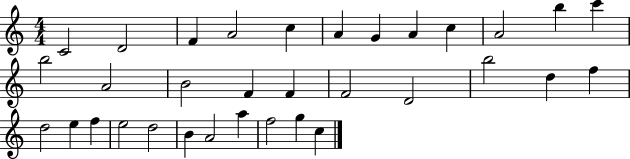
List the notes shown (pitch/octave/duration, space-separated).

C4/h D4/h F4/q A4/h C5/q A4/q G4/q A4/q C5/q A4/h B5/q C6/q B5/h A4/h B4/h F4/q F4/q F4/h D4/h B5/h D5/q F5/q D5/h E5/q F5/q E5/h D5/h B4/q A4/h A5/q F5/h G5/q C5/q